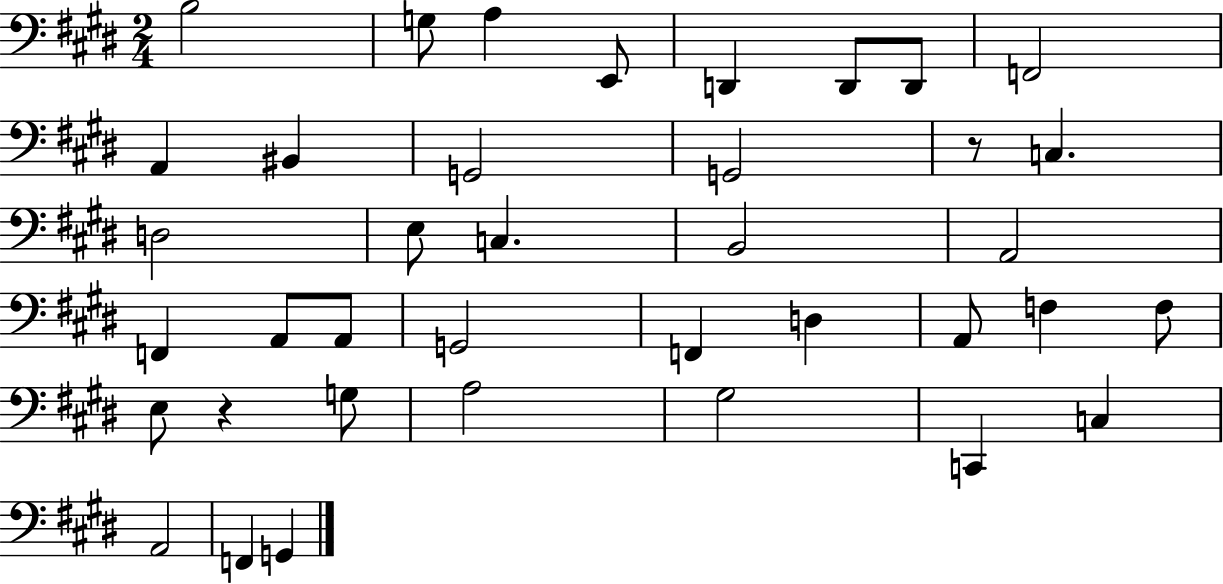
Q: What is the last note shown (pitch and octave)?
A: G2